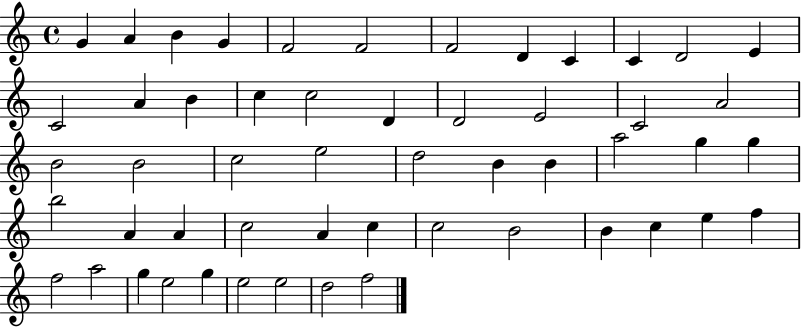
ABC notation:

X:1
T:
M:C
L:1/8
K:C
G2 A2 B2 G2 | F4 F4 | F4 D2 C2 | C2 D4 E2 |
C4 A2 B2 | c2 c4 D2 | D4 E4 | C4 A4 |
B4 B4 | c4 e4 | d4 B2 B2 | a4 g2 g2 |
b4 A2 A2 | c4 A2 c2 | c4 B4 | B2 c2 e2 f2 |
f4 a4 | g2 e4 g2 | e4 e4 | d4 f4 |]